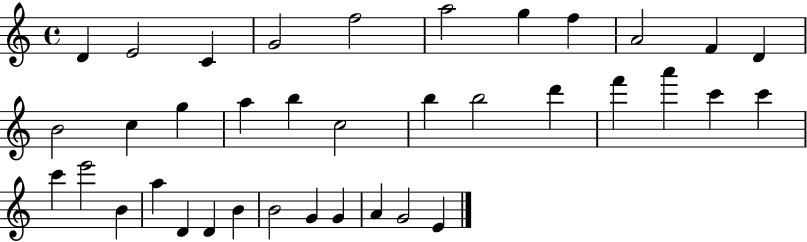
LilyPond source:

{
  \clef treble
  \time 4/4
  \defaultTimeSignature
  \key c \major
  d'4 e'2 c'4 | g'2 f''2 | a''2 g''4 f''4 | a'2 f'4 d'4 | \break b'2 c''4 g''4 | a''4 b''4 c''2 | b''4 b''2 d'''4 | f'''4 a'''4 c'''4 c'''4 | \break c'''4 e'''2 b'4 | a''4 d'4 d'4 b'4 | b'2 g'4 g'4 | a'4 g'2 e'4 | \break \bar "|."
}